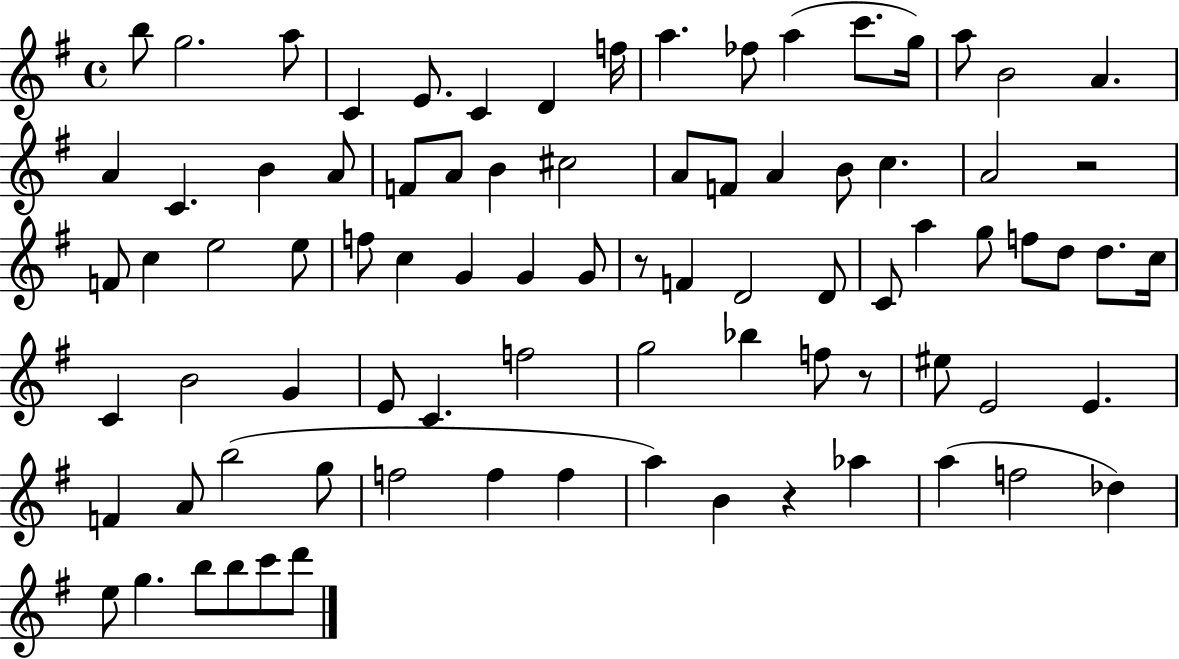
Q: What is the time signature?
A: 4/4